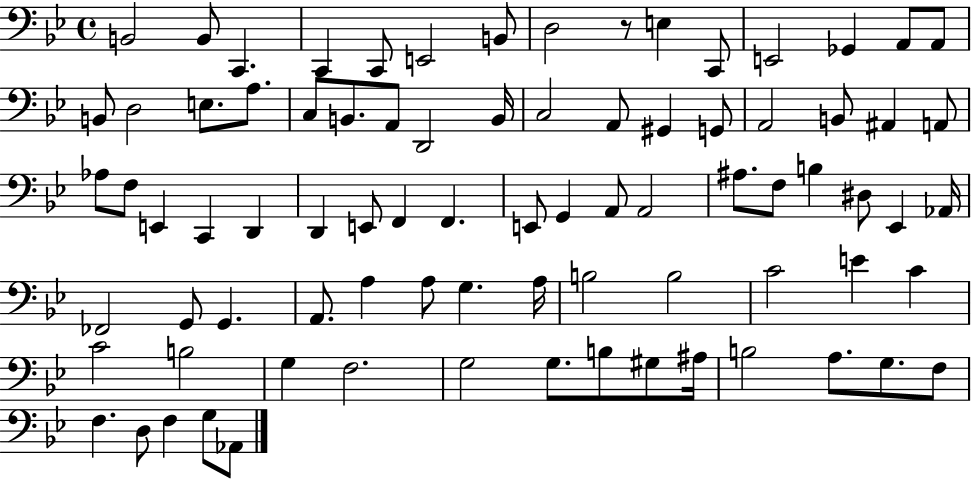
B2/h B2/e C2/q. C2/q C2/e E2/h B2/e D3/h R/e E3/q C2/e E2/h Gb2/q A2/e A2/e B2/e D3/h E3/e. A3/e. C3/e B2/e. A2/e D2/h B2/s C3/h A2/e G#2/q G2/e A2/h B2/e A#2/q A2/e Ab3/e F3/e E2/q C2/q D2/q D2/q E2/e F2/q F2/q. E2/e G2/q A2/e A2/h A#3/e. F3/e B3/q D#3/e Eb2/q Ab2/s Fb2/h G2/e G2/q. A2/e. A3/q A3/e G3/q. A3/s B3/h B3/h C4/h E4/q C4/q C4/h B3/h G3/q F3/h. G3/h G3/e. B3/e G#3/e A#3/s B3/h A3/e. G3/e. F3/e F3/q. D3/e F3/q G3/e Ab2/e